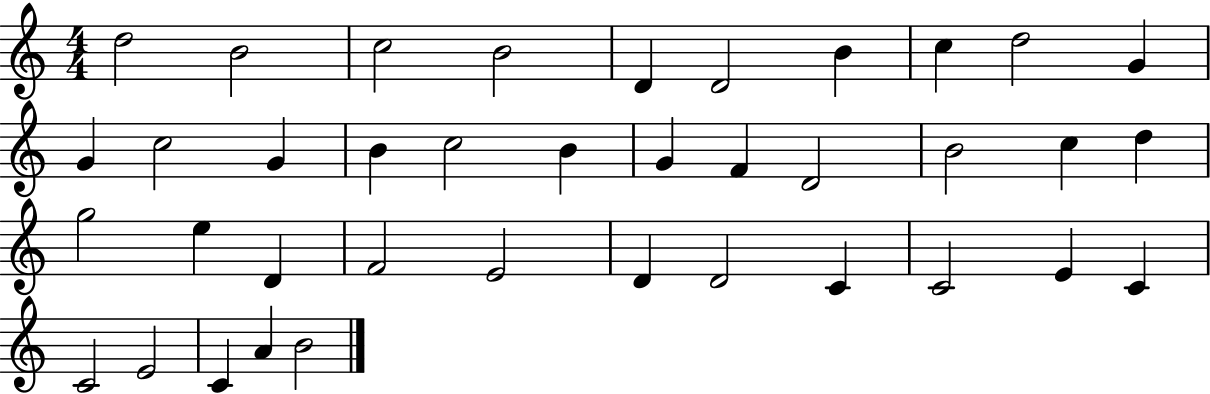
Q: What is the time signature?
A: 4/4